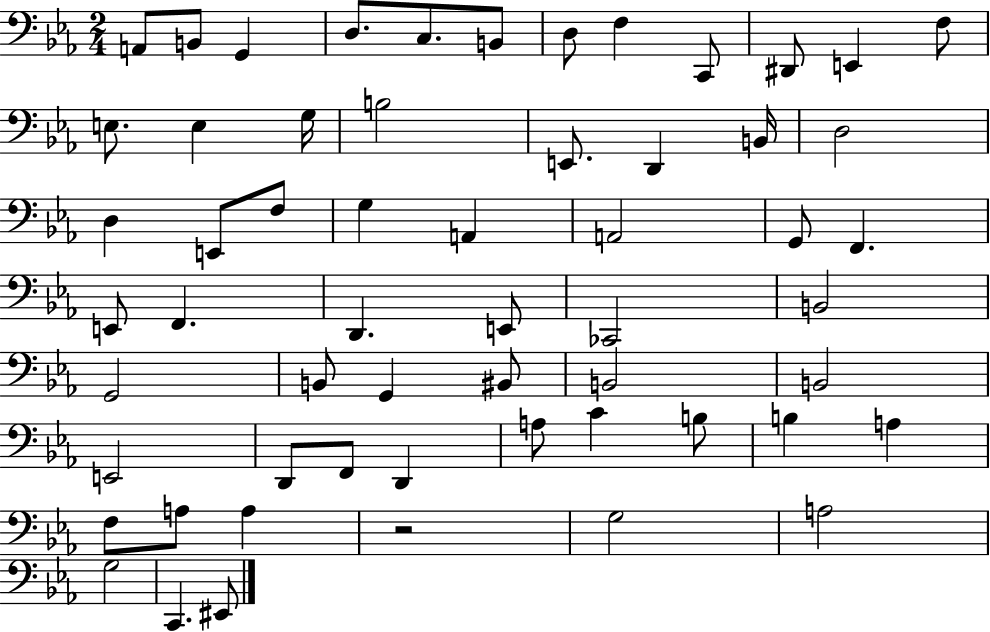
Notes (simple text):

A2/e B2/e G2/q D3/e. C3/e. B2/e D3/e F3/q C2/e D#2/e E2/q F3/e E3/e. E3/q G3/s B3/h E2/e. D2/q B2/s D3/h D3/q E2/e F3/e G3/q A2/q A2/h G2/e F2/q. E2/e F2/q. D2/q. E2/e Cb2/h B2/h G2/h B2/e G2/q B#2/e B2/h B2/h E2/h D2/e F2/e D2/q A3/e C4/q B3/e B3/q A3/q F3/e A3/e A3/q R/h G3/h A3/h G3/h C2/q. E#2/e